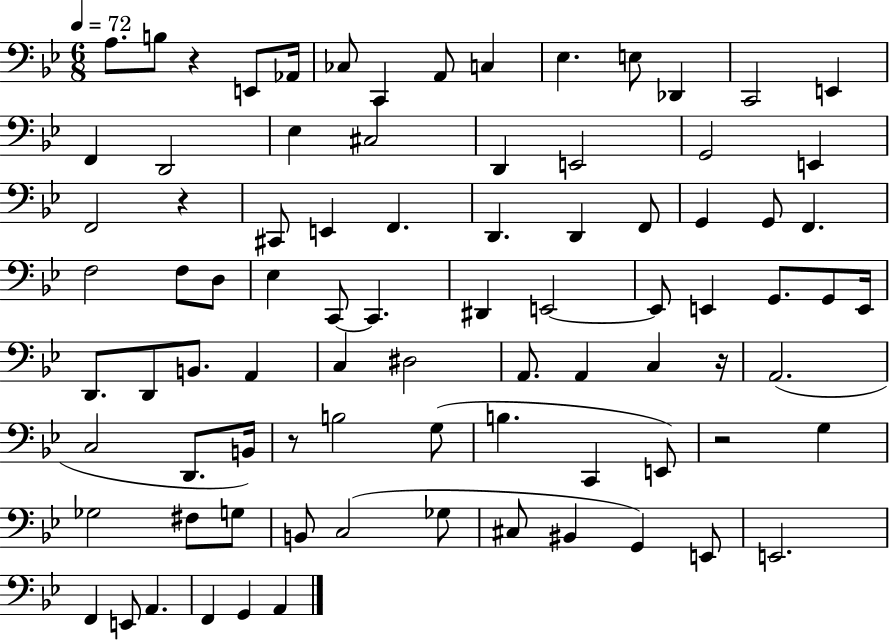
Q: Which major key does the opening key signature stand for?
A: Bb major